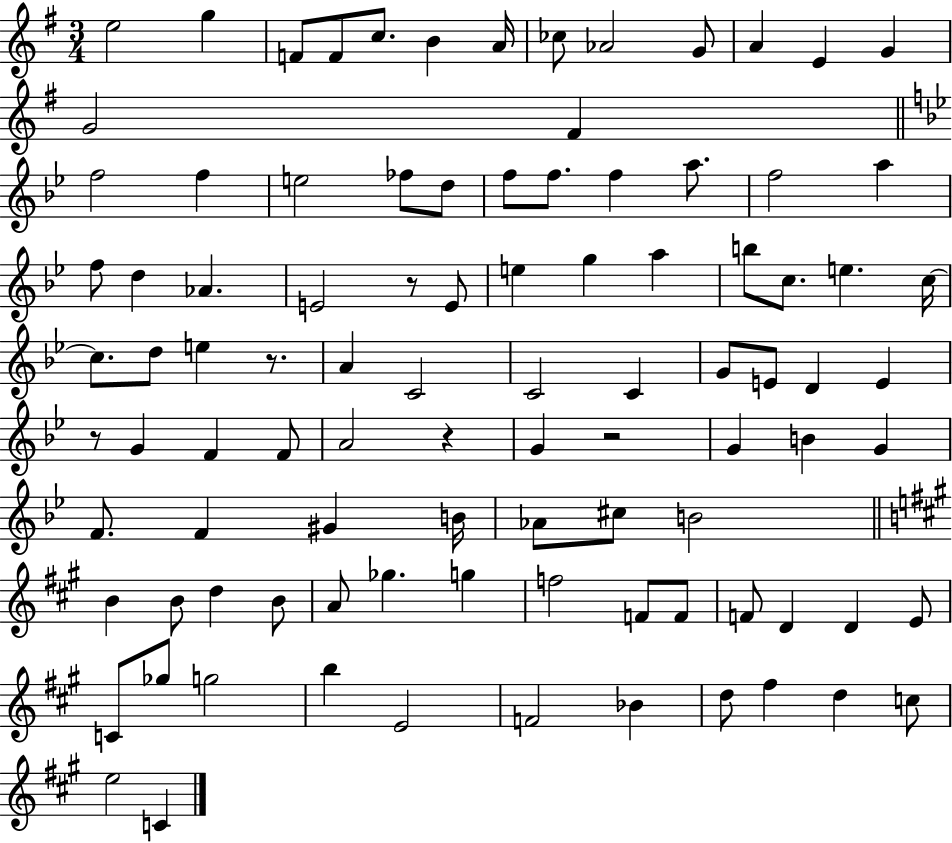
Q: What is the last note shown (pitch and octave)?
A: C4